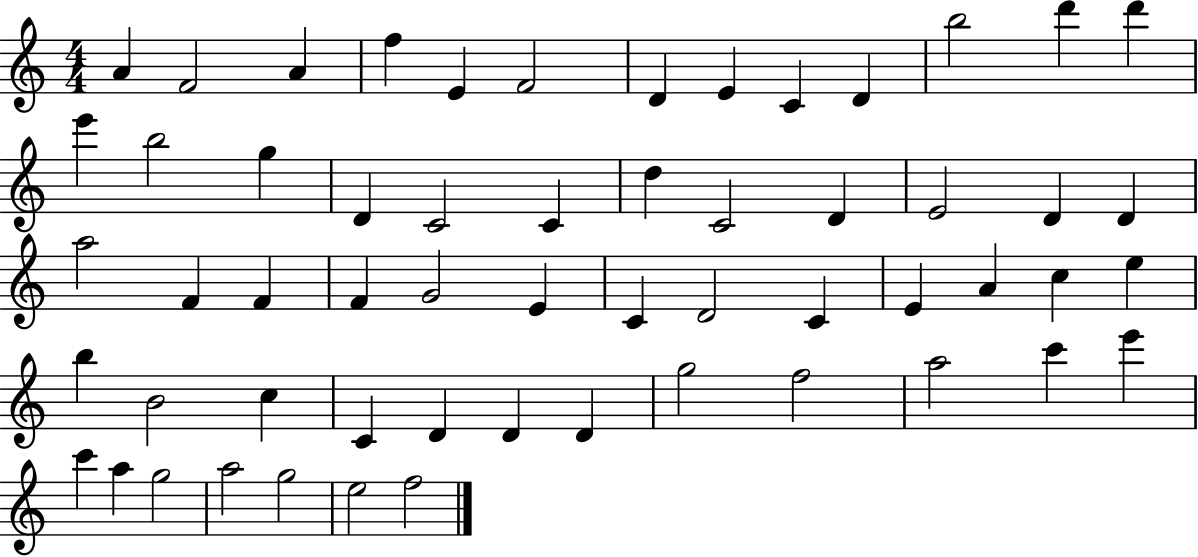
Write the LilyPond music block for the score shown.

{
  \clef treble
  \numericTimeSignature
  \time 4/4
  \key c \major
  a'4 f'2 a'4 | f''4 e'4 f'2 | d'4 e'4 c'4 d'4 | b''2 d'''4 d'''4 | \break e'''4 b''2 g''4 | d'4 c'2 c'4 | d''4 c'2 d'4 | e'2 d'4 d'4 | \break a''2 f'4 f'4 | f'4 g'2 e'4 | c'4 d'2 c'4 | e'4 a'4 c''4 e''4 | \break b''4 b'2 c''4 | c'4 d'4 d'4 d'4 | g''2 f''2 | a''2 c'''4 e'''4 | \break c'''4 a''4 g''2 | a''2 g''2 | e''2 f''2 | \bar "|."
}